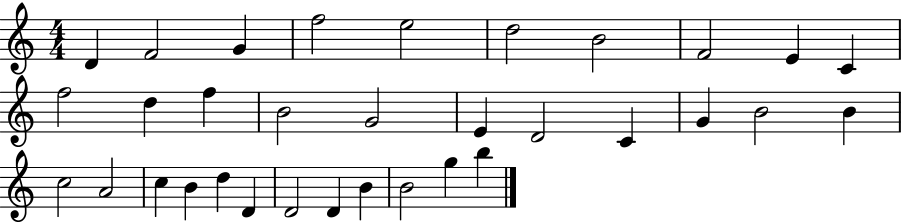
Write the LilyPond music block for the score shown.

{
  \clef treble
  \numericTimeSignature
  \time 4/4
  \key c \major
  d'4 f'2 g'4 | f''2 e''2 | d''2 b'2 | f'2 e'4 c'4 | \break f''2 d''4 f''4 | b'2 g'2 | e'4 d'2 c'4 | g'4 b'2 b'4 | \break c''2 a'2 | c''4 b'4 d''4 d'4 | d'2 d'4 b'4 | b'2 g''4 b''4 | \break \bar "|."
}